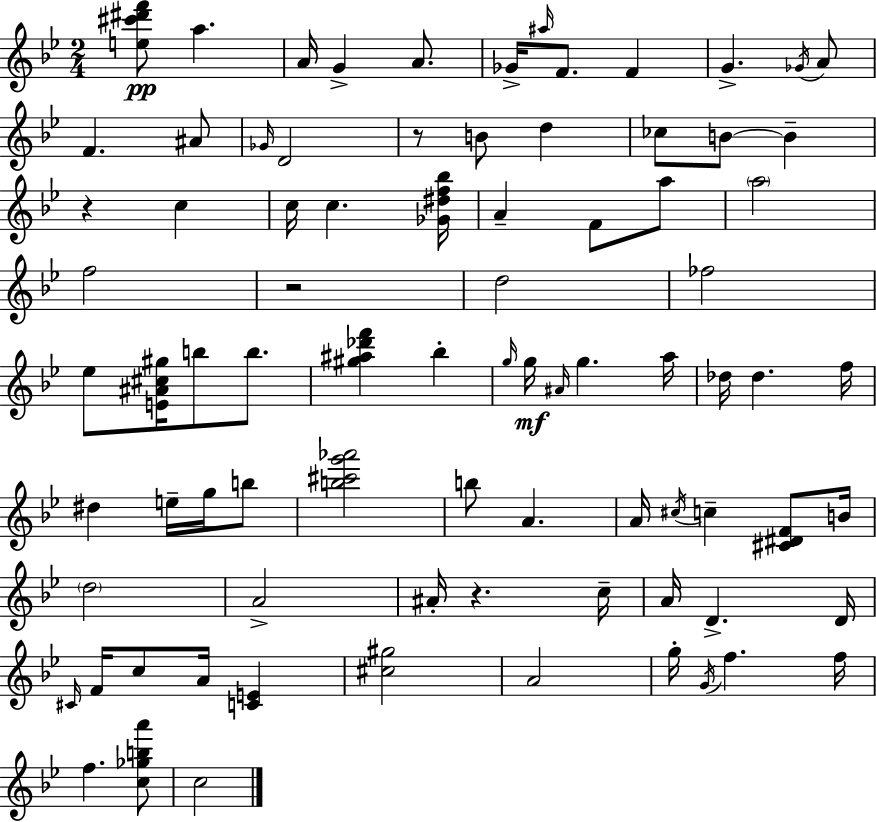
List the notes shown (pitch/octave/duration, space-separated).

[E5,C#6,D#6,F6]/e A5/q. A4/s G4/q A4/e. Gb4/s {A#5/s} F4/e. F4/q G4/q. {Gb4/s} A4/e F4/q. A#4/e {Gb4/s} D4/h R/e B4/e D5/q Cb5/e B4/e B4/q R/q C5/q C5/s C5/q. [Gb4,D#5,F5,Bb5]/s A4/q F4/e A5/e A5/h F5/h R/h D5/h Fb5/h Eb5/e [E4,A#4,C#5,G#5]/s B5/e B5/e. [G#5,A#5,Db6,F6]/q Bb5/q {G5/s} G5/s {A#4/s} G5/q. A5/s Db5/s Db5/q. F5/s D#5/q E5/s G5/s B5/e [B5,C#6,G6,Ab6]/h B5/e A4/q. A4/s {C#5/s} C5/q [C#4,D#4,F4]/e B4/s D5/h A4/h A#4/s R/q. C5/s A4/s D4/q. D4/s {C#4/s} F4/s C5/e A4/s [C4,E4]/q [C#5,G#5]/h A4/h G5/s {G4/s} F5/q. F5/s F5/q. [C5,Gb5,B5,A6]/e C5/h